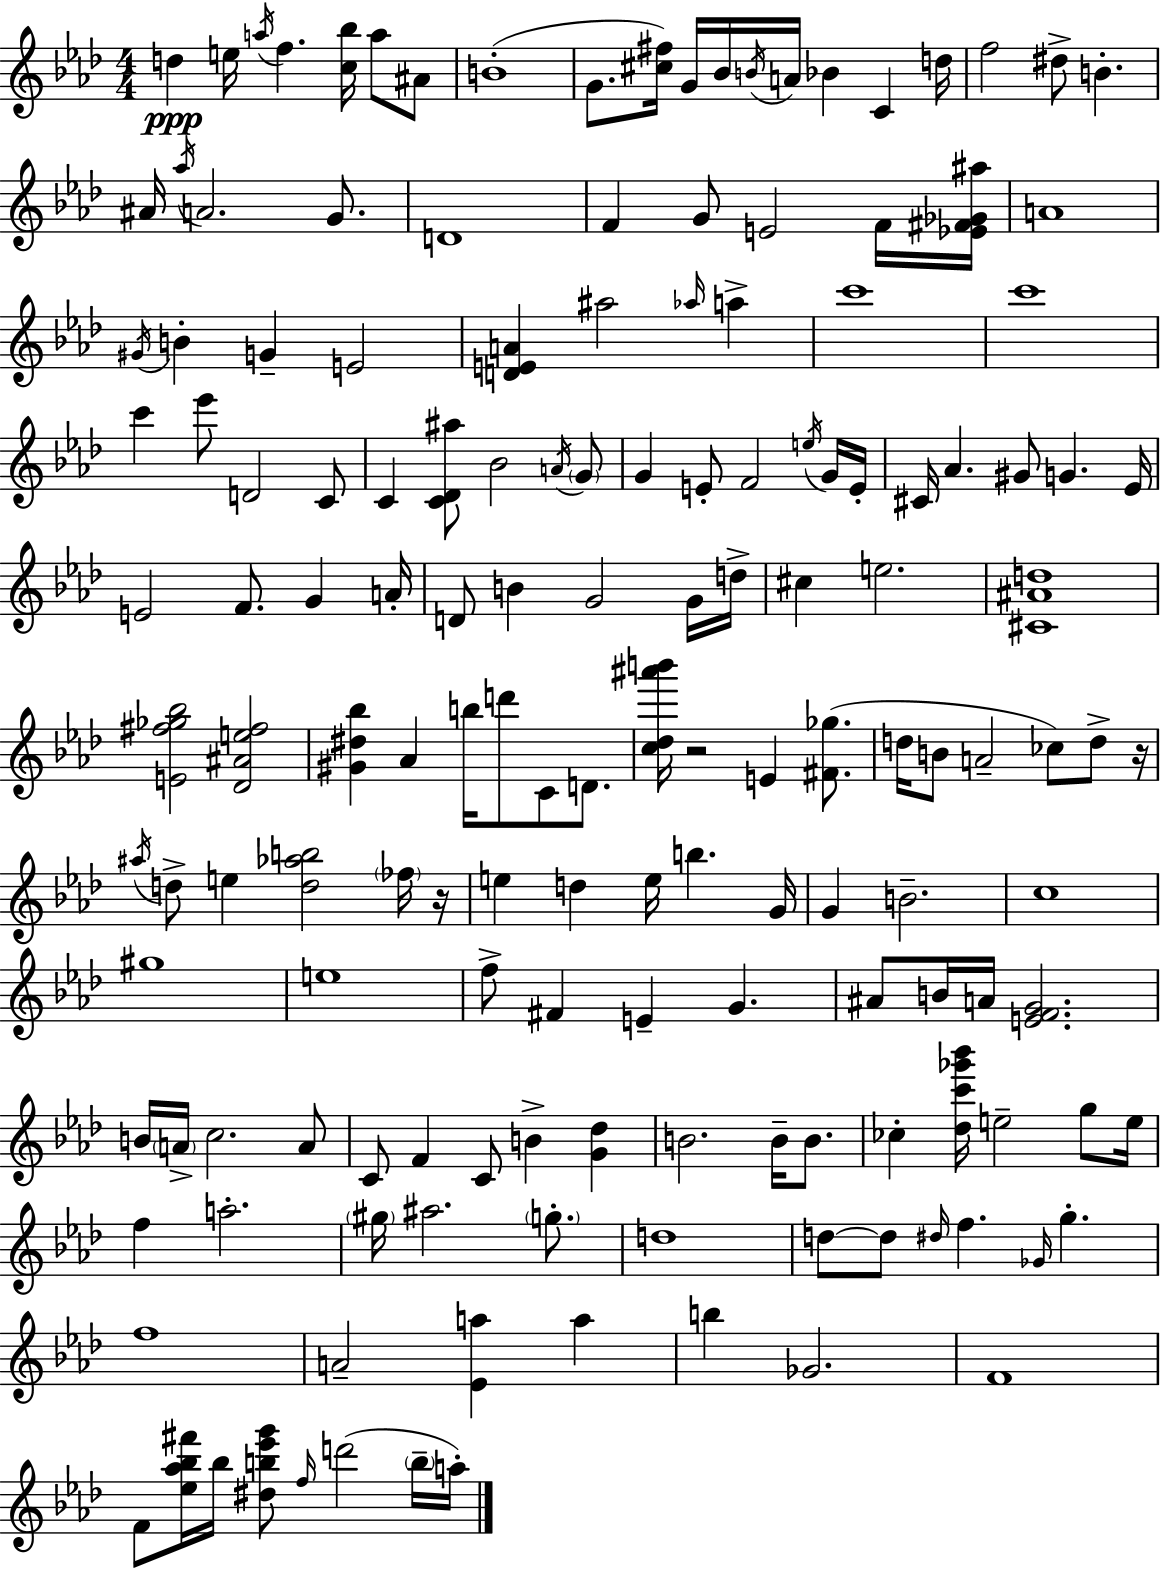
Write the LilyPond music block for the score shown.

{
  \clef treble
  \numericTimeSignature
  \time 4/4
  \key f \minor
  d''4\ppp e''16 \acciaccatura { a''16 } f''4. <c'' bes''>16 a''8 ais'8 | b'1-.( | g'8. <cis'' fis''>16) g'16 bes'16 \acciaccatura { b'16 } a'16 bes'4 c'4 d''16 | f''2 dis''8-> b'4.-. | \break ais'16 \acciaccatura { aes''16 } a'2. g'8. | d'1 | f'4 g'8 e'2 f'16 <ees' fis' ges' ais''>16 | a'1 | \break \acciaccatura { gis'16 } b'4-. g'4-- e'2 | <d' e' a'>4 ais''2 \grace { aes''16 } a''4-> | c'''1 | c'''1 | \break c'''4 ees'''8 d'2 c'8 | c'4 <c' des' ais''>8 bes'2 \acciaccatura { a'16 } \parenthesize g'8 | g'4 e'8-. f'2 \acciaccatura { e''16 } g'16 e'16-. | cis'16 aes'4. gis'8 g'4. ees'16 | \break e'2 f'8. g'4 a'16-. | d'8 b'4 g'2 g'16 d''16-> | cis''4 e''2. | <cis' ais' d''>1 | \break <e' fis'' ges'' bes''>2 <des' ais' e'' fis''>2 | <gis' dis'' bes''>4 aes'4 b''16 d'''8 c'8 d'8. | <c'' des'' ais''' b'''>16 r2 e'4 <fis' ges''>8.( | d''16 b'8 a'2-- ces''8) d''8-> r16 | \break \acciaccatura { ais''16 } d''8-> e''4 <d'' aes'' b''>2 \parenthesize fes''16 r16 | e''4 d''4 e''16 b''4. g'16 | g'4 b'2.-- | c''1 | \break gis''1 | e''1 | f''8-> fis'4 e'4-- g'4. | ais'8 b'16 a'16 <e' f' g'>2. | \break b'16 \parenthesize a'16-> c''2. a'8 | c'8 f'4 c'8 b'4-> <g' des''>4 | b'2. b'16-- b'8. | ces''4-. <des'' c''' ges''' bes'''>16 e''2-- g''8 e''16 | \break f''4 a''2.-. | \parenthesize gis''16 ais''2. \parenthesize g''8.-. | d''1 | d''8~ d''8 \grace { dis''16 } f''4. \grace { ges'16 } g''4.-. | \break f''1 | a'2-- <ees' a''>4 a''4 | b''4 ges'2. | f'1 | \break f'8 <ees'' aes'' bes'' fis'''>16 bes''16 <dis'' b'' ees''' g'''>8 \grace { f''16 }( d'''2 \parenthesize b''16-- a''16-.) | \bar "|."
}